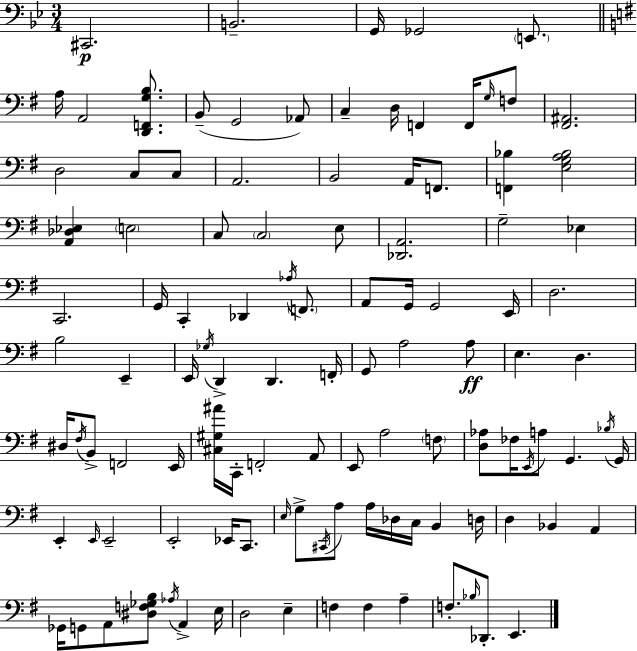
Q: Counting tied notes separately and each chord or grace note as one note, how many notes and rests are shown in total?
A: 111